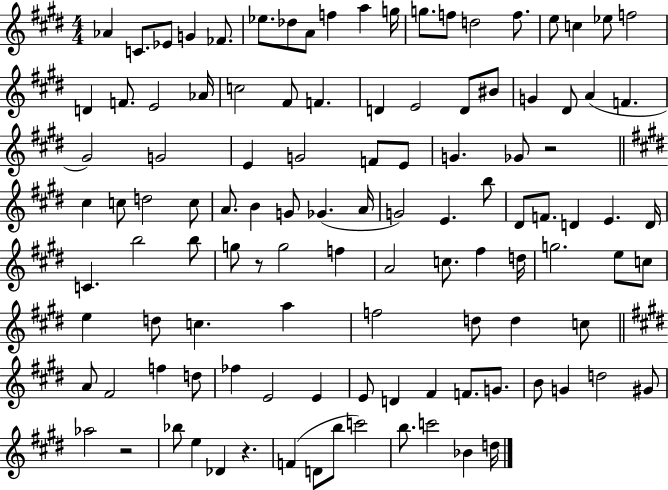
{
  \clef treble
  \numericTimeSignature
  \time 4/4
  \key e \major
  aes'4 c'8. ees'8 g'4 fes'8. | ees''8. des''8 a'8 f''4 a''4 g''16 | g''8. f''8 d''2 f''8. | e''8 c''4 ees''8 f''2 | \break d'4 f'8. e'2 aes'16 | c''2 fis'8 f'4. | d'4 e'2 d'8 bis'8 | g'4 dis'8 a'4( f'4. | \break gis'2) g'2 | e'4 g'2 f'8 e'8 | g'4. ges'8 r2 | \bar "||" \break \key e \major cis''4 c''8 d''2 c''8 | a'8. b'4 g'8 ges'4.( a'16 | g'2) e'4. b''8 | dis'8 f'8. d'4 e'4. d'16 | \break c'4. b''2 b''8 | g''8 r8 g''2 f''4 | a'2 c''8. fis''4 d''16 | g''2. e''8 c''8 | \break e''4 d''8 c''4. a''4 | f''2 d''8 d''4 c''8 | \bar "||" \break \key e \major a'8 fis'2 f''4 d''8 | fes''4 e'2 e'4 | e'8 d'4 fis'4 f'8. g'8. | b'8 g'4 d''2 gis'8 | \break aes''2 r2 | bes''8 e''4 des'4 r4. | f'4( d'8 b''8 c'''2) | b''8. c'''2 bes'4 d''16 | \break \bar "|."
}